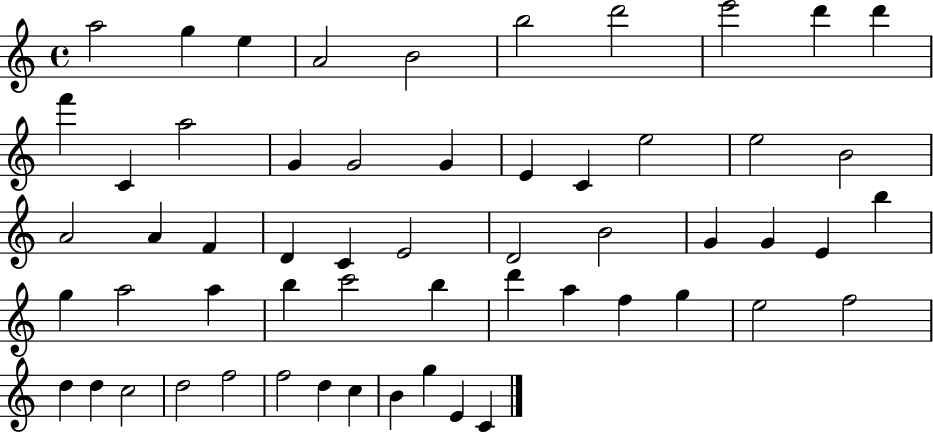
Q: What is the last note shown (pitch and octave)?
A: C4